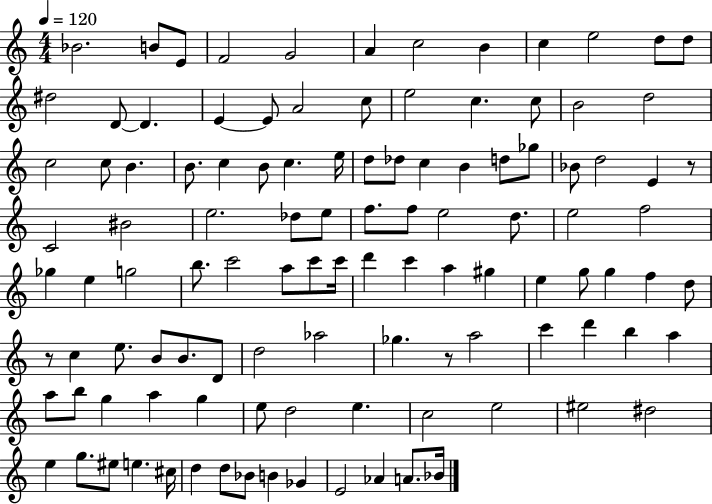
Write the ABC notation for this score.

X:1
T:
M:4/4
L:1/8
Q:1/4=120
K:C
_B6 =B E | F4 G4 | A2 c4 B2 | c2 e4 d d |
^d4 =D- =D3 | E2- E A4 c | e4 c3 c | B4 d4 |
c4 c B3 | B3/2 c2 B c3 e/2 | d _d c2 B2 =d _g | _B d4 E2 z |
C4 ^B4 | e6 _d e | f3/2 f e4 d3/2 | e4 f4 |
_g2 e2 =g4 | b3/2 c'4 a c' c'/2 | d'2 c'2 a2 ^g2 | e2 g g2 f2 d |
z c2 e3/2 B B3/2 D | d4 _a4 | _g3 z a4 | c'2 d'2 b2 a2 |
a b g2 a2 g2 | e d4 e3 | c4 e4 | ^e4 ^d4 |
e2 g3/2 ^e =e3 ^c/2 | d2 d _B =B2 _G2 | E4 _A2 =A3/2 _B/2 |]